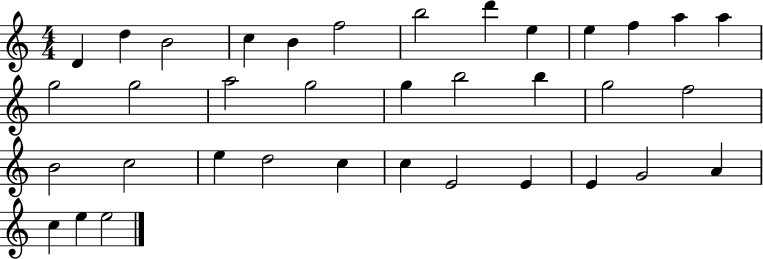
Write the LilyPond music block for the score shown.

{
  \clef treble
  \numericTimeSignature
  \time 4/4
  \key c \major
  d'4 d''4 b'2 | c''4 b'4 f''2 | b''2 d'''4 e''4 | e''4 f''4 a''4 a''4 | \break g''2 g''2 | a''2 g''2 | g''4 b''2 b''4 | g''2 f''2 | \break b'2 c''2 | e''4 d''2 c''4 | c''4 e'2 e'4 | e'4 g'2 a'4 | \break c''4 e''4 e''2 | \bar "|."
}